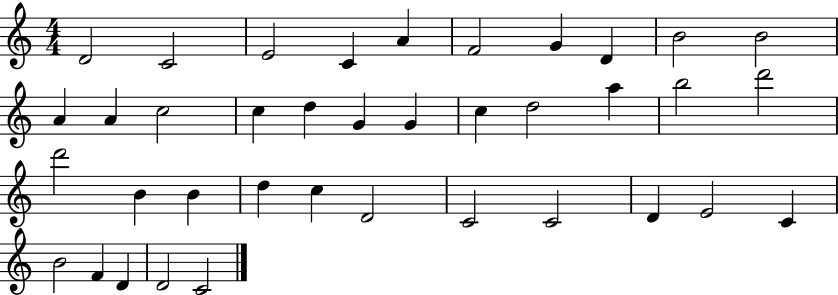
{
  \clef treble
  \numericTimeSignature
  \time 4/4
  \key c \major
  d'2 c'2 | e'2 c'4 a'4 | f'2 g'4 d'4 | b'2 b'2 | \break a'4 a'4 c''2 | c''4 d''4 g'4 g'4 | c''4 d''2 a''4 | b''2 d'''2 | \break d'''2 b'4 b'4 | d''4 c''4 d'2 | c'2 c'2 | d'4 e'2 c'4 | \break b'2 f'4 d'4 | d'2 c'2 | \bar "|."
}